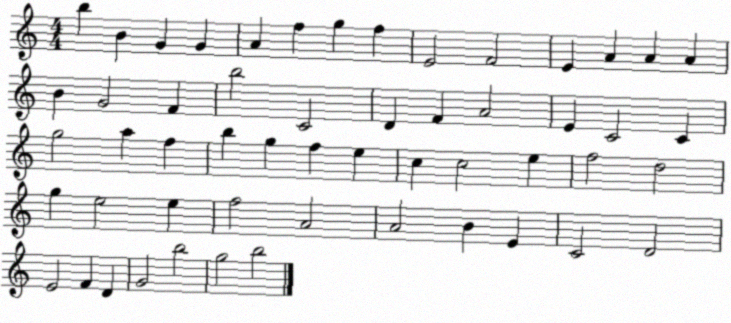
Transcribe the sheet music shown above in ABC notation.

X:1
T:
M:4/4
L:1/8
K:C
b2 B2 G2 G2 | A2 f2 g2 f2 | E4 F4 | E2 A2 A2 A2 |
B2 G4 F2 | b4 C4 | D2 F2 A4 | E2 C4 C2 |
g4 a2 f2 | b2 g2 f2 e2 | c2 c4 e2 | f4 d4 |
g2 e4 e2 | f4 A4 | A4 B2 E2 | C4 D4 |
E4 F2 D2 | G4 b4 | g4 b4 |]